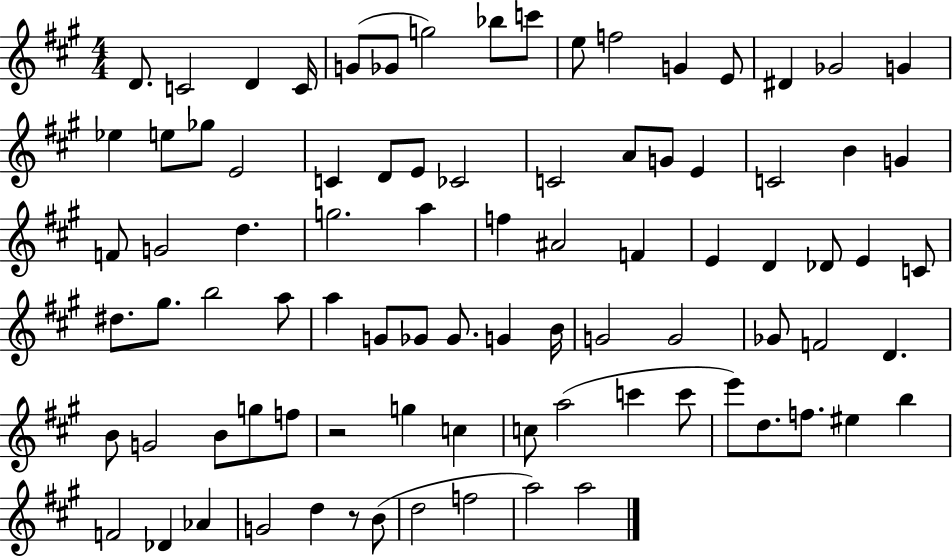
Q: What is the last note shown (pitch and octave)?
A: A5